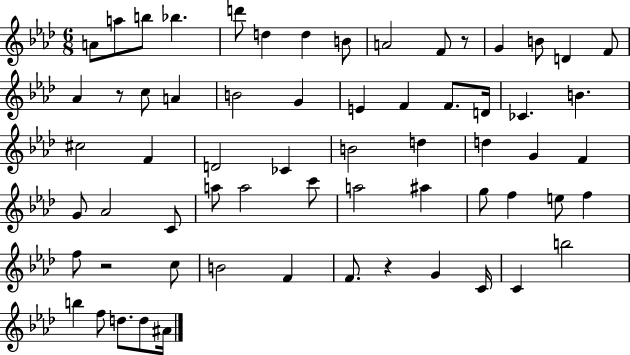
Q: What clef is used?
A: treble